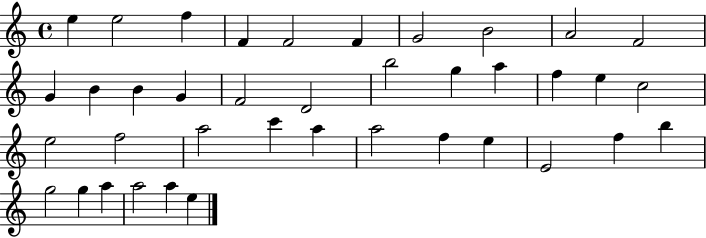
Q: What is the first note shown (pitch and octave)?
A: E5